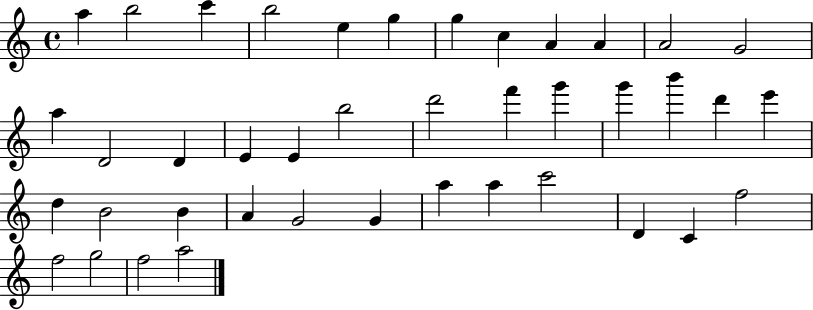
{
  \clef treble
  \time 4/4
  \defaultTimeSignature
  \key c \major
  a''4 b''2 c'''4 | b''2 e''4 g''4 | g''4 c''4 a'4 a'4 | a'2 g'2 | \break a''4 d'2 d'4 | e'4 e'4 b''2 | d'''2 f'''4 g'''4 | g'''4 b'''4 d'''4 e'''4 | \break d''4 b'2 b'4 | a'4 g'2 g'4 | a''4 a''4 c'''2 | d'4 c'4 f''2 | \break f''2 g''2 | f''2 a''2 | \bar "|."
}